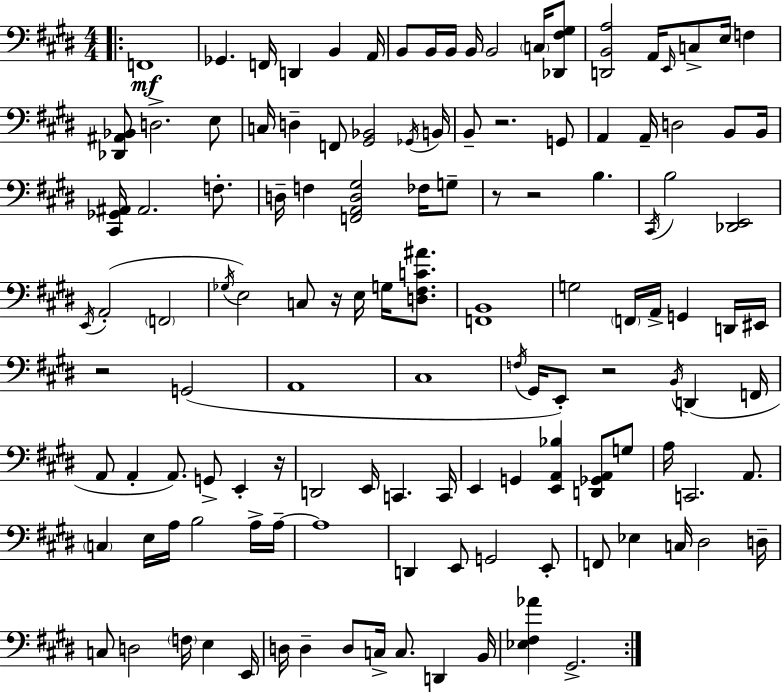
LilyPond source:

{
  \clef bass
  \numericTimeSignature
  \time 4/4
  \key e \major
  \repeat volta 2 { \bar ".|:" f,1\mf | ges,4. f,16 d,4 b,4 a,16 | b,8 b,16 b,16 b,16 b,2 \parenthesize c16 <des, fis gis>8 | <d, b, a>2 a,16 \grace { e,16 } c8-> e16 f4 | \break <des, ais, bes,>8 d2.-> e8 | c16 d4-- f,8 <gis, bes,>2 \acciaccatura { ges,16 } b,16 | b,8-- r2. g,8 | a,4 a,16-- d2 b,8 b,16 | \break <cis, ges, ais,>16 ais,2. f8.-. | d16-- f4 <f, a, d gis>2 fes16 g8-- | r8 r2 b4. | \acciaccatura { cis,16 } b2 <des, e,>2 | \break \acciaccatura { e,16 } a,2-.( \parenthesize f,2 | \acciaccatura { ges16 }) e2 c8 r16 e16 g16 <d fis c' ais'>8. | <f, b,>1 | g2 \parenthesize f,16 a,16-> g,4 d,16 eis,16 | \break r2 g,2( | a,1 | cis1 | \acciaccatura { f16 } gis,16 e,8-.) r2 \acciaccatura { b,16 }( d,4 f,16 | \break a,8 a,4-. a,8.) g,8-> e,4-. r16 | d,2 e,16 c,4. c,16 | e,4 g,4 <e, a, bes>4 <d, ges, a,>8 g8 | a16 c,2. a,8. | \break \parenthesize c4 e16 a16 b2 a16-> a16--~ | a1 | d,4 e,8 g,2 e,8-. | f,8 ees4 c16 dis2 d16-- | \break c8 d2 \parenthesize f16 e4 e,16 | d16 d4-- d8 c16-> c8. d,4 b,16 | <ees fis aes'>4 gis,2.-> | }
}